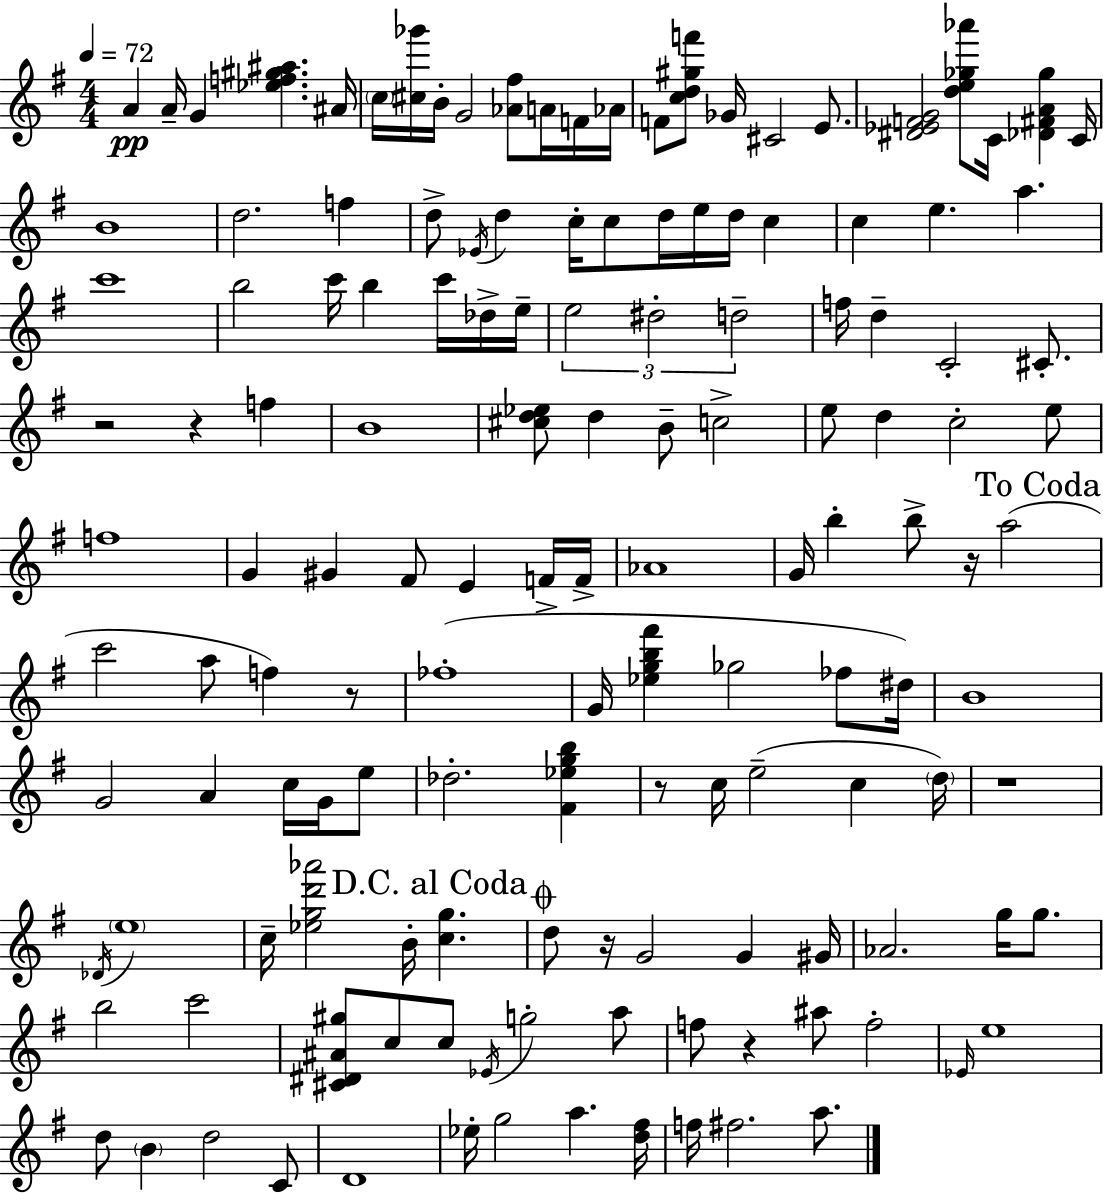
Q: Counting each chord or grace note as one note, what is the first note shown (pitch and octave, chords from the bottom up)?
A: A4